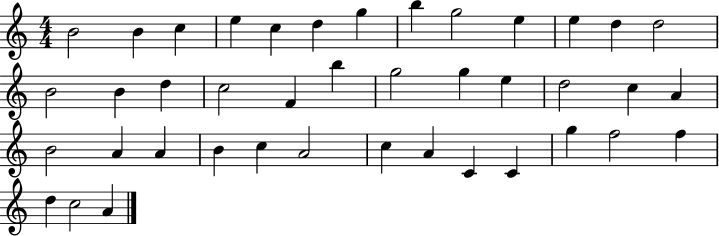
B4/h B4/q C5/q E5/q C5/q D5/q G5/q B5/q G5/h E5/q E5/q D5/q D5/h B4/h B4/q D5/q C5/h F4/q B5/q G5/h G5/q E5/q D5/h C5/q A4/q B4/h A4/q A4/q B4/q C5/q A4/h C5/q A4/q C4/q C4/q G5/q F5/h F5/q D5/q C5/h A4/q